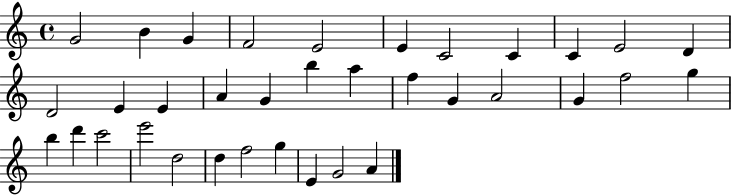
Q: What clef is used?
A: treble